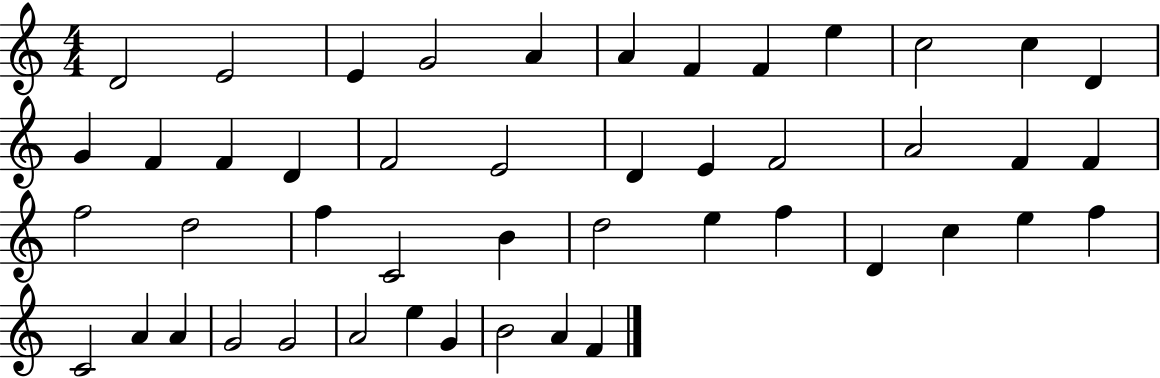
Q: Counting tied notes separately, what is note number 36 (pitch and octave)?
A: F5